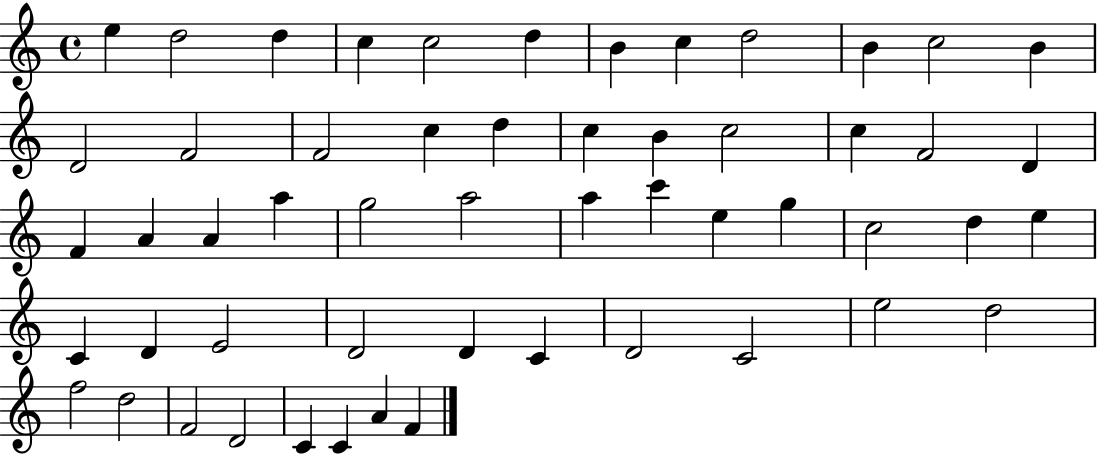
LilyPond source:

{
  \clef treble
  \time 4/4
  \defaultTimeSignature
  \key c \major
  e''4 d''2 d''4 | c''4 c''2 d''4 | b'4 c''4 d''2 | b'4 c''2 b'4 | \break d'2 f'2 | f'2 c''4 d''4 | c''4 b'4 c''2 | c''4 f'2 d'4 | \break f'4 a'4 a'4 a''4 | g''2 a''2 | a''4 c'''4 e''4 g''4 | c''2 d''4 e''4 | \break c'4 d'4 e'2 | d'2 d'4 c'4 | d'2 c'2 | e''2 d''2 | \break f''2 d''2 | f'2 d'2 | c'4 c'4 a'4 f'4 | \bar "|."
}